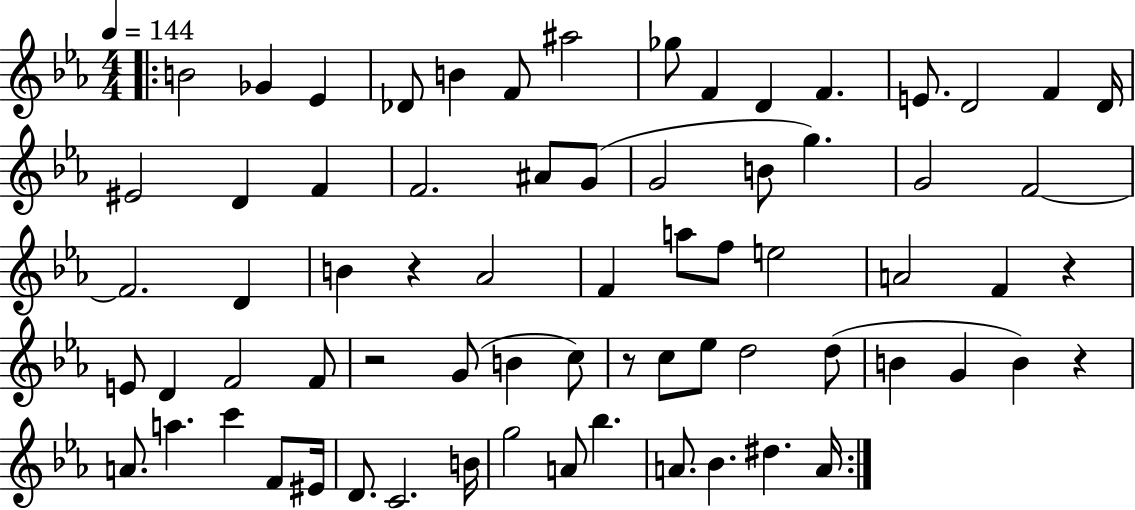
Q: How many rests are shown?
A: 5